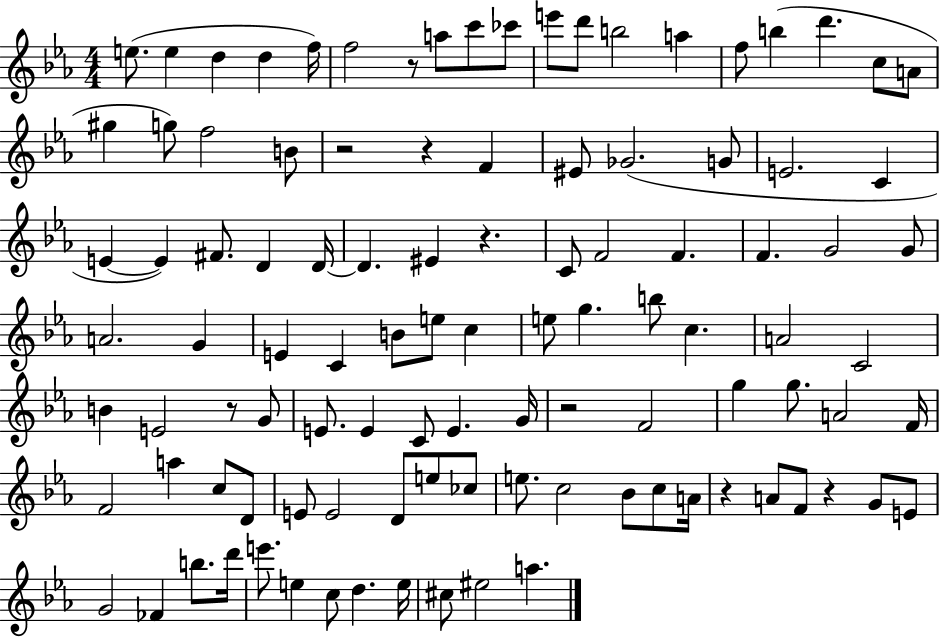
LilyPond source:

{
  \clef treble
  \numericTimeSignature
  \time 4/4
  \key ees \major
  e''8.( e''4 d''4 d''4 f''16) | f''2 r8 a''8 c'''8 ces'''8 | e'''8 d'''8 b''2 a''4 | f''8 b''4( d'''4. c''8 a'8 | \break gis''4 g''8) f''2 b'8 | r2 r4 f'4 | eis'8 ges'2.( g'8 | e'2. c'4 | \break e'4~ e'4) fis'8. d'4 d'16~ | d'4. eis'4 r4. | c'8 f'2 f'4. | f'4. g'2 g'8 | \break a'2. g'4 | e'4 c'4 b'8 e''8 c''4 | e''8 g''4. b''8 c''4. | a'2 c'2 | \break b'4 e'2 r8 g'8 | e'8. e'4 c'8 e'4. g'16 | r2 f'2 | g''4 g''8. a'2 f'16 | \break f'2 a''4 c''8 d'8 | e'8 e'2 d'8 e''8 ces''8 | e''8. c''2 bes'8 c''8 a'16 | r4 a'8 f'8 r4 g'8 e'8 | \break g'2 fes'4 b''8. d'''16 | e'''8. e''4 c''8 d''4. e''16 | cis''8 eis''2 a''4. | \bar "|."
}